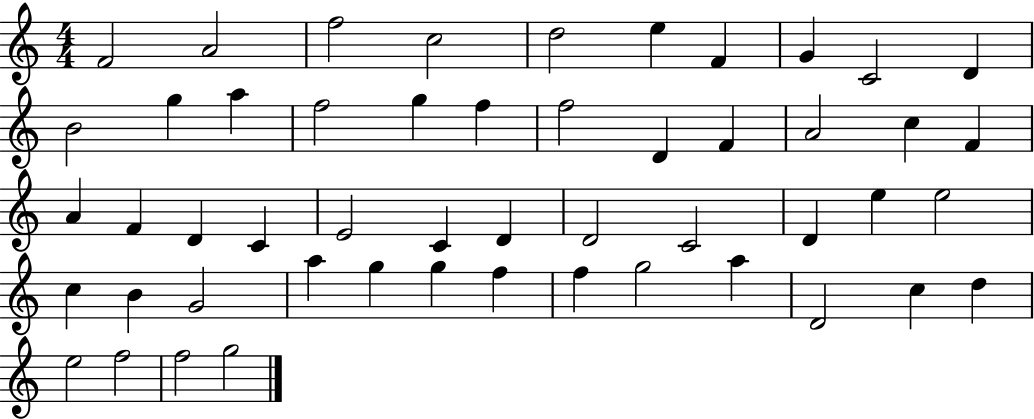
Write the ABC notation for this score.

X:1
T:
M:4/4
L:1/8
K:C
F4 A4 | f4 c4 | d4 e2 F2 | G2 C4 D2 |
B4 g2 a2 | f4 g2 f2 | f4 D2 F2 | A4 c2 F2 |
A2 F2 D2 C2 | E4 C2 D2 | D4 C4 | D2 e2 e4 |
c2 B2 G4 | a2 g2 g2 f2 | f2 g4 a2 | D4 c2 d2 |
e4 f4 | f4 g4 |]